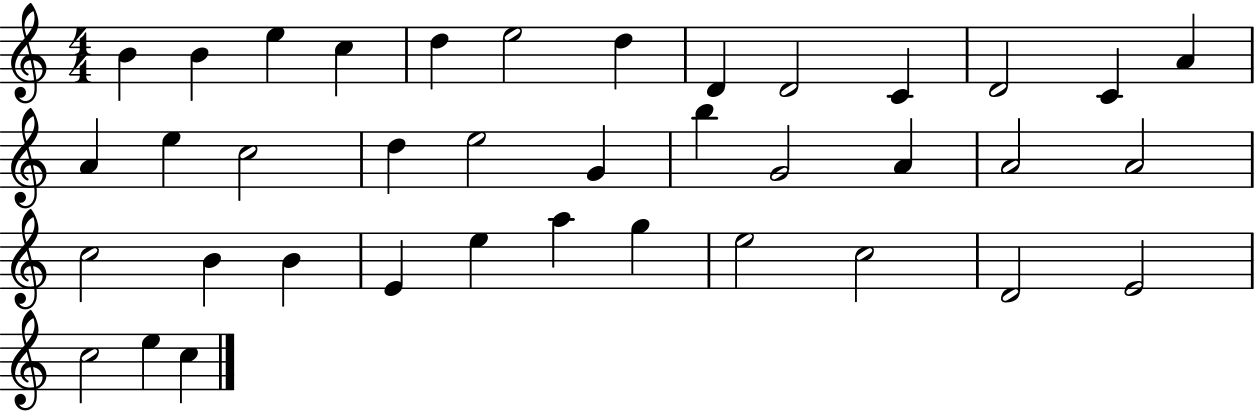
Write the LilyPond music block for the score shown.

{
  \clef treble
  \numericTimeSignature
  \time 4/4
  \key c \major
  b'4 b'4 e''4 c''4 | d''4 e''2 d''4 | d'4 d'2 c'4 | d'2 c'4 a'4 | \break a'4 e''4 c''2 | d''4 e''2 g'4 | b''4 g'2 a'4 | a'2 a'2 | \break c''2 b'4 b'4 | e'4 e''4 a''4 g''4 | e''2 c''2 | d'2 e'2 | \break c''2 e''4 c''4 | \bar "|."
}